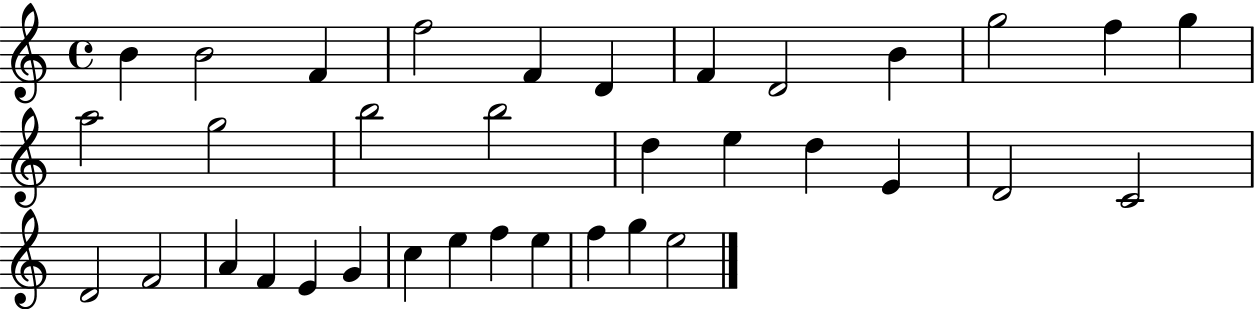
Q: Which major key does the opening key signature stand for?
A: C major